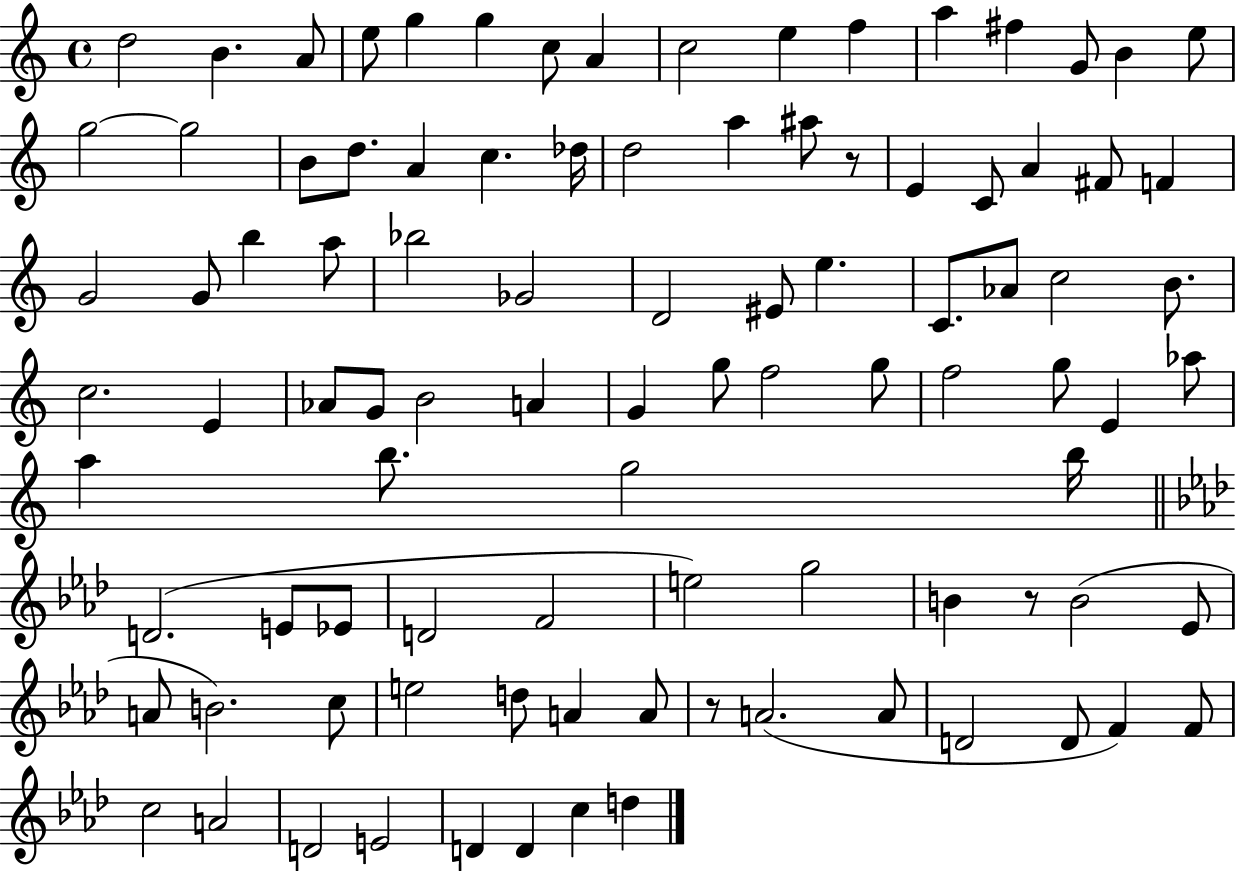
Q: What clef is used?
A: treble